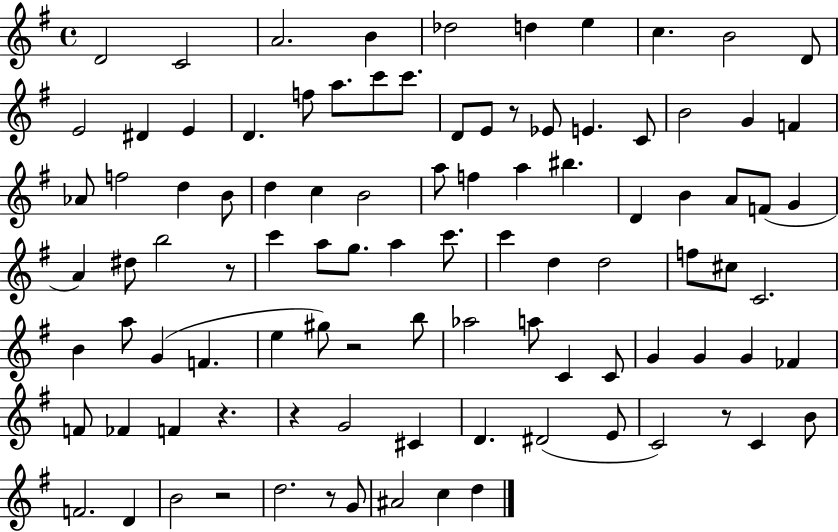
{
  \clef treble
  \time 4/4
  \defaultTimeSignature
  \key g \major
  d'2 c'2 | a'2. b'4 | des''2 d''4 e''4 | c''4. b'2 d'8 | \break e'2 dis'4 e'4 | d'4. f''8 a''8. c'''8 c'''8. | d'8 e'8 r8 ees'8 e'4. c'8 | b'2 g'4 f'4 | \break aes'8 f''2 d''4 b'8 | d''4 c''4 b'2 | a''8 f''4 a''4 bis''4. | d'4 b'4 a'8 f'8( g'4 | \break a'4) dis''8 b''2 r8 | c'''4 a''8 g''8. a''4 c'''8. | c'''4 d''4 d''2 | f''8 cis''8 c'2. | \break b'4 a''8 g'4( f'4. | e''4 gis''8) r2 b''8 | aes''2 a''8 c'4 c'8 | g'4 g'4 g'4 fes'4 | \break f'8 fes'4 f'4 r4. | r4 g'2 cis'4 | d'4. dis'2( e'8 | c'2) r8 c'4 b'8 | \break f'2. d'4 | b'2 r2 | d''2. r8 g'8 | ais'2 c''4 d''4 | \break \bar "|."
}